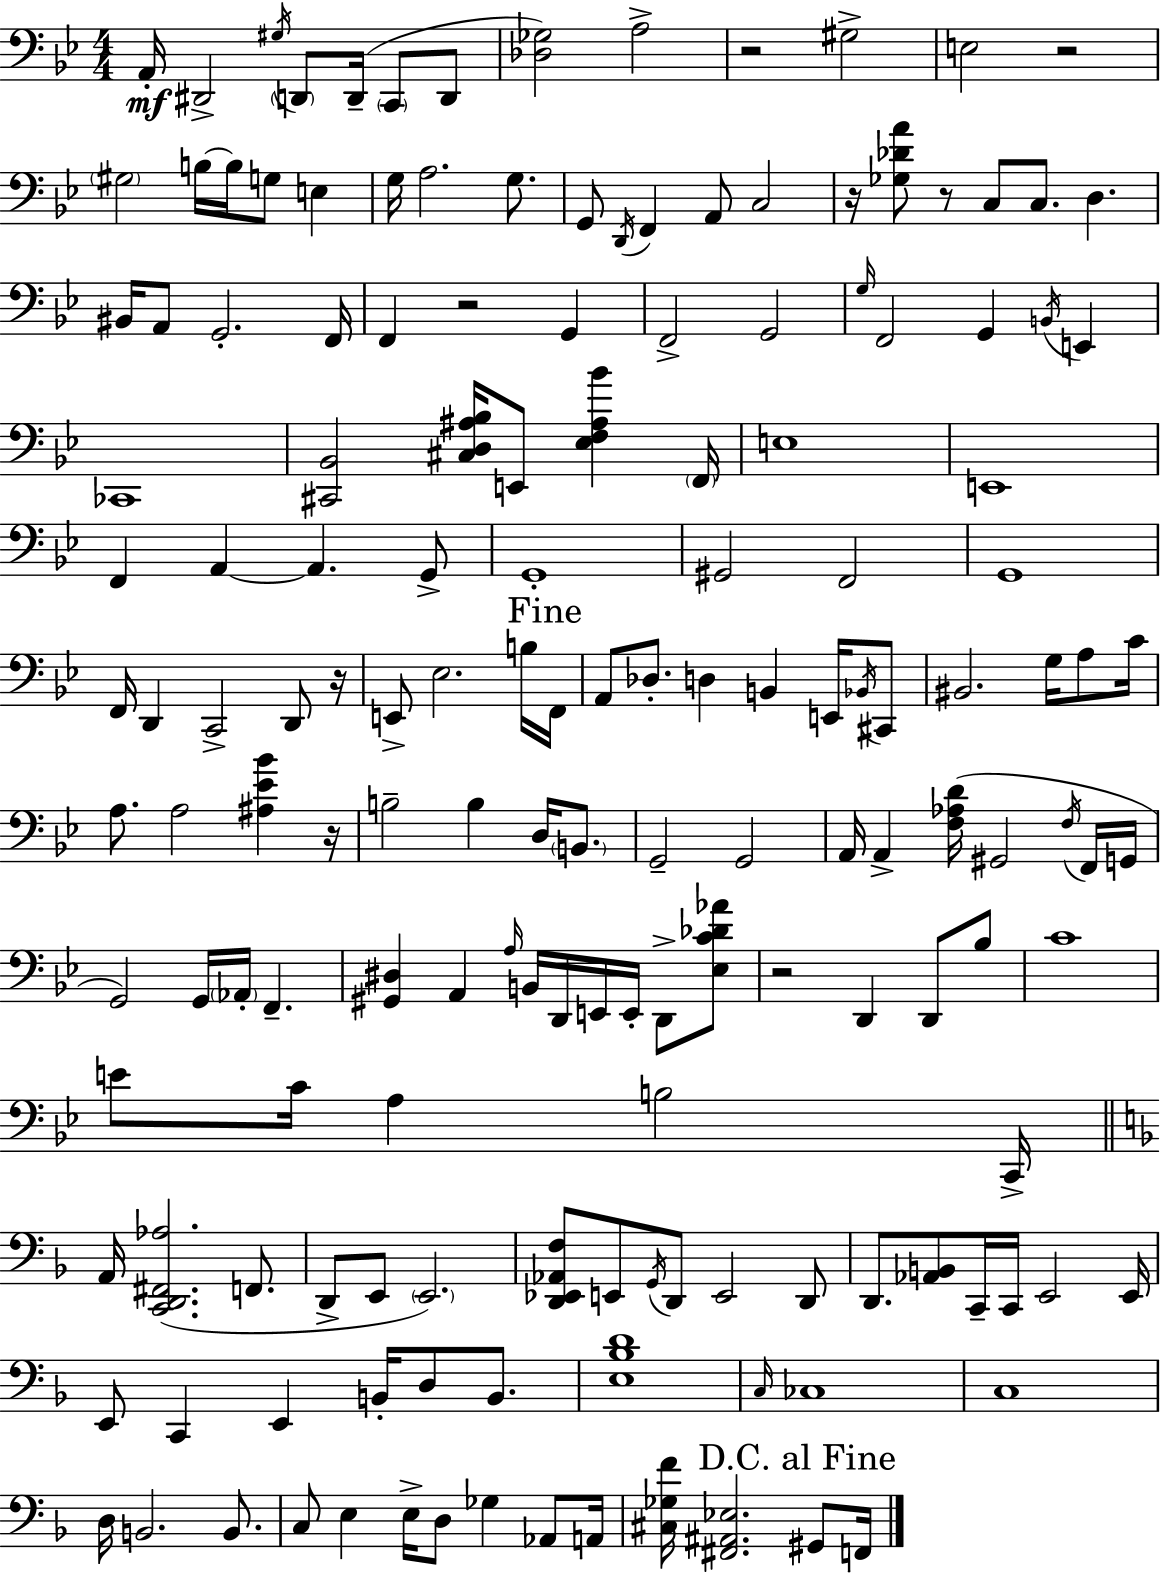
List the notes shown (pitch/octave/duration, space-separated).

A2/s D#2/h {G#3/s} D2/e D2/s C2/e D2/e [Db3,Gb3]/h A3/h R/h G#3/h E3/h R/h G#3/h B3/s B3/s G3/e E3/q G3/s A3/h. G3/e. G2/e {D2/s} F2/q A2/e C3/h R/s [Gb3,Db4,A4]/e R/e C3/e C3/e. D3/q. B#2/s A2/e G2/h. F2/s F2/q R/h G2/q F2/h G2/h {G3/s} F2/h G2/q {B2/s} E2/q Cb2/w [C#2,Bb2]/h [C#3,D3,A#3,Bb3]/s E2/e [Eb3,F3,A#3,Bb4]/q F2/s E3/w E2/w F2/q A2/q A2/q. G2/e G2/w G#2/h F2/h G2/w F2/s D2/q C2/h D2/e R/s E2/e Eb3/h. B3/s F2/s A2/e Db3/e. D3/q B2/q E2/s {Bb2/s} C#2/e B#2/h. G3/s A3/e C4/s A3/e. A3/h [A#3,Eb4,Bb4]/q R/s B3/h B3/q D3/s B2/e. G2/h G2/h A2/s A2/q [F3,Ab3,D4]/s G#2/h {F3/s} F2/s G2/s G2/h G2/s Ab2/s F2/q. [G#2,D#3]/q A2/q {A3/s} B2/s D2/s E2/s E2/s D2/e [Eb3,C4,Db4,Ab4]/e R/h D2/q D2/e Bb3/e C4/w E4/e C4/s A3/q B3/h C2/s A2/s [C2,D2,F#2,Ab3]/h. F2/e. D2/e E2/e E2/h. [D2,Eb2,Ab2,F3]/e E2/e {G2/s} D2/e E2/h D2/e D2/e. [Ab2,B2]/e C2/s C2/s E2/h E2/s E2/e C2/q E2/q B2/s D3/e B2/e. [E3,Bb3,D4]/w {C3/s} Cb3/w C3/w D3/s B2/h. B2/e. C3/e E3/q E3/s D3/e Gb3/q Ab2/e A2/s [C#3,Gb3,F4]/s [F#2,A#2,Eb3]/h. G#2/e F2/s